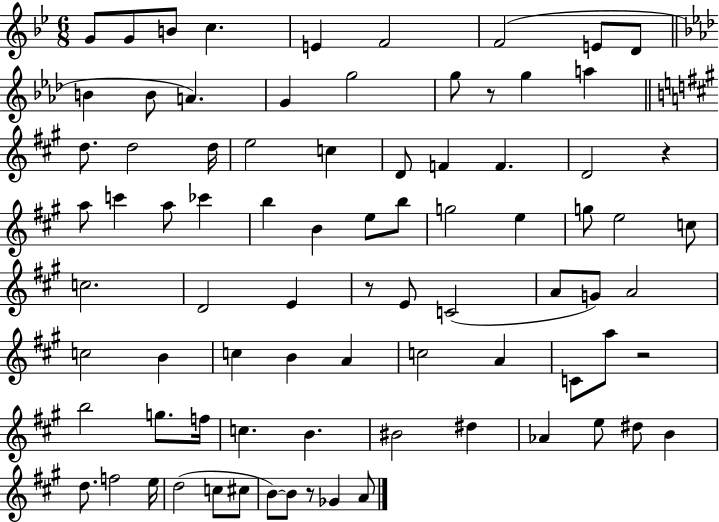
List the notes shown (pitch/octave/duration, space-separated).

G4/e G4/e B4/e C5/q. E4/q F4/h F4/h E4/e D4/e B4/q B4/e A4/q. G4/q G5/h G5/e R/e G5/q A5/q D5/e. D5/h D5/s E5/h C5/q D4/e F4/q F4/q. D4/h R/q A5/e C6/q A5/e Cb6/q B5/q B4/q E5/e B5/e G5/h E5/q G5/e E5/h C5/e C5/h. D4/h E4/q R/e E4/e C4/h A4/e G4/e A4/h C5/h B4/q C5/q B4/q A4/q C5/h A4/q C4/e A5/e R/h B5/h G5/e. F5/s C5/q. B4/q. B#4/h D#5/q Ab4/q E5/e D#5/e B4/q D5/e. F5/h E5/s D5/h C5/e C#5/e B4/e B4/e R/e Gb4/q A4/e